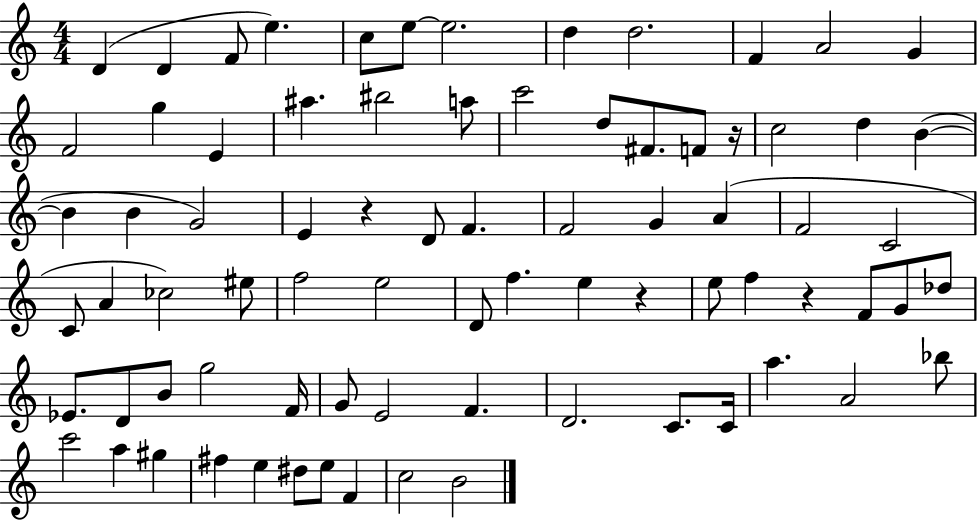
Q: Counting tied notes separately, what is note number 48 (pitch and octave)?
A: F4